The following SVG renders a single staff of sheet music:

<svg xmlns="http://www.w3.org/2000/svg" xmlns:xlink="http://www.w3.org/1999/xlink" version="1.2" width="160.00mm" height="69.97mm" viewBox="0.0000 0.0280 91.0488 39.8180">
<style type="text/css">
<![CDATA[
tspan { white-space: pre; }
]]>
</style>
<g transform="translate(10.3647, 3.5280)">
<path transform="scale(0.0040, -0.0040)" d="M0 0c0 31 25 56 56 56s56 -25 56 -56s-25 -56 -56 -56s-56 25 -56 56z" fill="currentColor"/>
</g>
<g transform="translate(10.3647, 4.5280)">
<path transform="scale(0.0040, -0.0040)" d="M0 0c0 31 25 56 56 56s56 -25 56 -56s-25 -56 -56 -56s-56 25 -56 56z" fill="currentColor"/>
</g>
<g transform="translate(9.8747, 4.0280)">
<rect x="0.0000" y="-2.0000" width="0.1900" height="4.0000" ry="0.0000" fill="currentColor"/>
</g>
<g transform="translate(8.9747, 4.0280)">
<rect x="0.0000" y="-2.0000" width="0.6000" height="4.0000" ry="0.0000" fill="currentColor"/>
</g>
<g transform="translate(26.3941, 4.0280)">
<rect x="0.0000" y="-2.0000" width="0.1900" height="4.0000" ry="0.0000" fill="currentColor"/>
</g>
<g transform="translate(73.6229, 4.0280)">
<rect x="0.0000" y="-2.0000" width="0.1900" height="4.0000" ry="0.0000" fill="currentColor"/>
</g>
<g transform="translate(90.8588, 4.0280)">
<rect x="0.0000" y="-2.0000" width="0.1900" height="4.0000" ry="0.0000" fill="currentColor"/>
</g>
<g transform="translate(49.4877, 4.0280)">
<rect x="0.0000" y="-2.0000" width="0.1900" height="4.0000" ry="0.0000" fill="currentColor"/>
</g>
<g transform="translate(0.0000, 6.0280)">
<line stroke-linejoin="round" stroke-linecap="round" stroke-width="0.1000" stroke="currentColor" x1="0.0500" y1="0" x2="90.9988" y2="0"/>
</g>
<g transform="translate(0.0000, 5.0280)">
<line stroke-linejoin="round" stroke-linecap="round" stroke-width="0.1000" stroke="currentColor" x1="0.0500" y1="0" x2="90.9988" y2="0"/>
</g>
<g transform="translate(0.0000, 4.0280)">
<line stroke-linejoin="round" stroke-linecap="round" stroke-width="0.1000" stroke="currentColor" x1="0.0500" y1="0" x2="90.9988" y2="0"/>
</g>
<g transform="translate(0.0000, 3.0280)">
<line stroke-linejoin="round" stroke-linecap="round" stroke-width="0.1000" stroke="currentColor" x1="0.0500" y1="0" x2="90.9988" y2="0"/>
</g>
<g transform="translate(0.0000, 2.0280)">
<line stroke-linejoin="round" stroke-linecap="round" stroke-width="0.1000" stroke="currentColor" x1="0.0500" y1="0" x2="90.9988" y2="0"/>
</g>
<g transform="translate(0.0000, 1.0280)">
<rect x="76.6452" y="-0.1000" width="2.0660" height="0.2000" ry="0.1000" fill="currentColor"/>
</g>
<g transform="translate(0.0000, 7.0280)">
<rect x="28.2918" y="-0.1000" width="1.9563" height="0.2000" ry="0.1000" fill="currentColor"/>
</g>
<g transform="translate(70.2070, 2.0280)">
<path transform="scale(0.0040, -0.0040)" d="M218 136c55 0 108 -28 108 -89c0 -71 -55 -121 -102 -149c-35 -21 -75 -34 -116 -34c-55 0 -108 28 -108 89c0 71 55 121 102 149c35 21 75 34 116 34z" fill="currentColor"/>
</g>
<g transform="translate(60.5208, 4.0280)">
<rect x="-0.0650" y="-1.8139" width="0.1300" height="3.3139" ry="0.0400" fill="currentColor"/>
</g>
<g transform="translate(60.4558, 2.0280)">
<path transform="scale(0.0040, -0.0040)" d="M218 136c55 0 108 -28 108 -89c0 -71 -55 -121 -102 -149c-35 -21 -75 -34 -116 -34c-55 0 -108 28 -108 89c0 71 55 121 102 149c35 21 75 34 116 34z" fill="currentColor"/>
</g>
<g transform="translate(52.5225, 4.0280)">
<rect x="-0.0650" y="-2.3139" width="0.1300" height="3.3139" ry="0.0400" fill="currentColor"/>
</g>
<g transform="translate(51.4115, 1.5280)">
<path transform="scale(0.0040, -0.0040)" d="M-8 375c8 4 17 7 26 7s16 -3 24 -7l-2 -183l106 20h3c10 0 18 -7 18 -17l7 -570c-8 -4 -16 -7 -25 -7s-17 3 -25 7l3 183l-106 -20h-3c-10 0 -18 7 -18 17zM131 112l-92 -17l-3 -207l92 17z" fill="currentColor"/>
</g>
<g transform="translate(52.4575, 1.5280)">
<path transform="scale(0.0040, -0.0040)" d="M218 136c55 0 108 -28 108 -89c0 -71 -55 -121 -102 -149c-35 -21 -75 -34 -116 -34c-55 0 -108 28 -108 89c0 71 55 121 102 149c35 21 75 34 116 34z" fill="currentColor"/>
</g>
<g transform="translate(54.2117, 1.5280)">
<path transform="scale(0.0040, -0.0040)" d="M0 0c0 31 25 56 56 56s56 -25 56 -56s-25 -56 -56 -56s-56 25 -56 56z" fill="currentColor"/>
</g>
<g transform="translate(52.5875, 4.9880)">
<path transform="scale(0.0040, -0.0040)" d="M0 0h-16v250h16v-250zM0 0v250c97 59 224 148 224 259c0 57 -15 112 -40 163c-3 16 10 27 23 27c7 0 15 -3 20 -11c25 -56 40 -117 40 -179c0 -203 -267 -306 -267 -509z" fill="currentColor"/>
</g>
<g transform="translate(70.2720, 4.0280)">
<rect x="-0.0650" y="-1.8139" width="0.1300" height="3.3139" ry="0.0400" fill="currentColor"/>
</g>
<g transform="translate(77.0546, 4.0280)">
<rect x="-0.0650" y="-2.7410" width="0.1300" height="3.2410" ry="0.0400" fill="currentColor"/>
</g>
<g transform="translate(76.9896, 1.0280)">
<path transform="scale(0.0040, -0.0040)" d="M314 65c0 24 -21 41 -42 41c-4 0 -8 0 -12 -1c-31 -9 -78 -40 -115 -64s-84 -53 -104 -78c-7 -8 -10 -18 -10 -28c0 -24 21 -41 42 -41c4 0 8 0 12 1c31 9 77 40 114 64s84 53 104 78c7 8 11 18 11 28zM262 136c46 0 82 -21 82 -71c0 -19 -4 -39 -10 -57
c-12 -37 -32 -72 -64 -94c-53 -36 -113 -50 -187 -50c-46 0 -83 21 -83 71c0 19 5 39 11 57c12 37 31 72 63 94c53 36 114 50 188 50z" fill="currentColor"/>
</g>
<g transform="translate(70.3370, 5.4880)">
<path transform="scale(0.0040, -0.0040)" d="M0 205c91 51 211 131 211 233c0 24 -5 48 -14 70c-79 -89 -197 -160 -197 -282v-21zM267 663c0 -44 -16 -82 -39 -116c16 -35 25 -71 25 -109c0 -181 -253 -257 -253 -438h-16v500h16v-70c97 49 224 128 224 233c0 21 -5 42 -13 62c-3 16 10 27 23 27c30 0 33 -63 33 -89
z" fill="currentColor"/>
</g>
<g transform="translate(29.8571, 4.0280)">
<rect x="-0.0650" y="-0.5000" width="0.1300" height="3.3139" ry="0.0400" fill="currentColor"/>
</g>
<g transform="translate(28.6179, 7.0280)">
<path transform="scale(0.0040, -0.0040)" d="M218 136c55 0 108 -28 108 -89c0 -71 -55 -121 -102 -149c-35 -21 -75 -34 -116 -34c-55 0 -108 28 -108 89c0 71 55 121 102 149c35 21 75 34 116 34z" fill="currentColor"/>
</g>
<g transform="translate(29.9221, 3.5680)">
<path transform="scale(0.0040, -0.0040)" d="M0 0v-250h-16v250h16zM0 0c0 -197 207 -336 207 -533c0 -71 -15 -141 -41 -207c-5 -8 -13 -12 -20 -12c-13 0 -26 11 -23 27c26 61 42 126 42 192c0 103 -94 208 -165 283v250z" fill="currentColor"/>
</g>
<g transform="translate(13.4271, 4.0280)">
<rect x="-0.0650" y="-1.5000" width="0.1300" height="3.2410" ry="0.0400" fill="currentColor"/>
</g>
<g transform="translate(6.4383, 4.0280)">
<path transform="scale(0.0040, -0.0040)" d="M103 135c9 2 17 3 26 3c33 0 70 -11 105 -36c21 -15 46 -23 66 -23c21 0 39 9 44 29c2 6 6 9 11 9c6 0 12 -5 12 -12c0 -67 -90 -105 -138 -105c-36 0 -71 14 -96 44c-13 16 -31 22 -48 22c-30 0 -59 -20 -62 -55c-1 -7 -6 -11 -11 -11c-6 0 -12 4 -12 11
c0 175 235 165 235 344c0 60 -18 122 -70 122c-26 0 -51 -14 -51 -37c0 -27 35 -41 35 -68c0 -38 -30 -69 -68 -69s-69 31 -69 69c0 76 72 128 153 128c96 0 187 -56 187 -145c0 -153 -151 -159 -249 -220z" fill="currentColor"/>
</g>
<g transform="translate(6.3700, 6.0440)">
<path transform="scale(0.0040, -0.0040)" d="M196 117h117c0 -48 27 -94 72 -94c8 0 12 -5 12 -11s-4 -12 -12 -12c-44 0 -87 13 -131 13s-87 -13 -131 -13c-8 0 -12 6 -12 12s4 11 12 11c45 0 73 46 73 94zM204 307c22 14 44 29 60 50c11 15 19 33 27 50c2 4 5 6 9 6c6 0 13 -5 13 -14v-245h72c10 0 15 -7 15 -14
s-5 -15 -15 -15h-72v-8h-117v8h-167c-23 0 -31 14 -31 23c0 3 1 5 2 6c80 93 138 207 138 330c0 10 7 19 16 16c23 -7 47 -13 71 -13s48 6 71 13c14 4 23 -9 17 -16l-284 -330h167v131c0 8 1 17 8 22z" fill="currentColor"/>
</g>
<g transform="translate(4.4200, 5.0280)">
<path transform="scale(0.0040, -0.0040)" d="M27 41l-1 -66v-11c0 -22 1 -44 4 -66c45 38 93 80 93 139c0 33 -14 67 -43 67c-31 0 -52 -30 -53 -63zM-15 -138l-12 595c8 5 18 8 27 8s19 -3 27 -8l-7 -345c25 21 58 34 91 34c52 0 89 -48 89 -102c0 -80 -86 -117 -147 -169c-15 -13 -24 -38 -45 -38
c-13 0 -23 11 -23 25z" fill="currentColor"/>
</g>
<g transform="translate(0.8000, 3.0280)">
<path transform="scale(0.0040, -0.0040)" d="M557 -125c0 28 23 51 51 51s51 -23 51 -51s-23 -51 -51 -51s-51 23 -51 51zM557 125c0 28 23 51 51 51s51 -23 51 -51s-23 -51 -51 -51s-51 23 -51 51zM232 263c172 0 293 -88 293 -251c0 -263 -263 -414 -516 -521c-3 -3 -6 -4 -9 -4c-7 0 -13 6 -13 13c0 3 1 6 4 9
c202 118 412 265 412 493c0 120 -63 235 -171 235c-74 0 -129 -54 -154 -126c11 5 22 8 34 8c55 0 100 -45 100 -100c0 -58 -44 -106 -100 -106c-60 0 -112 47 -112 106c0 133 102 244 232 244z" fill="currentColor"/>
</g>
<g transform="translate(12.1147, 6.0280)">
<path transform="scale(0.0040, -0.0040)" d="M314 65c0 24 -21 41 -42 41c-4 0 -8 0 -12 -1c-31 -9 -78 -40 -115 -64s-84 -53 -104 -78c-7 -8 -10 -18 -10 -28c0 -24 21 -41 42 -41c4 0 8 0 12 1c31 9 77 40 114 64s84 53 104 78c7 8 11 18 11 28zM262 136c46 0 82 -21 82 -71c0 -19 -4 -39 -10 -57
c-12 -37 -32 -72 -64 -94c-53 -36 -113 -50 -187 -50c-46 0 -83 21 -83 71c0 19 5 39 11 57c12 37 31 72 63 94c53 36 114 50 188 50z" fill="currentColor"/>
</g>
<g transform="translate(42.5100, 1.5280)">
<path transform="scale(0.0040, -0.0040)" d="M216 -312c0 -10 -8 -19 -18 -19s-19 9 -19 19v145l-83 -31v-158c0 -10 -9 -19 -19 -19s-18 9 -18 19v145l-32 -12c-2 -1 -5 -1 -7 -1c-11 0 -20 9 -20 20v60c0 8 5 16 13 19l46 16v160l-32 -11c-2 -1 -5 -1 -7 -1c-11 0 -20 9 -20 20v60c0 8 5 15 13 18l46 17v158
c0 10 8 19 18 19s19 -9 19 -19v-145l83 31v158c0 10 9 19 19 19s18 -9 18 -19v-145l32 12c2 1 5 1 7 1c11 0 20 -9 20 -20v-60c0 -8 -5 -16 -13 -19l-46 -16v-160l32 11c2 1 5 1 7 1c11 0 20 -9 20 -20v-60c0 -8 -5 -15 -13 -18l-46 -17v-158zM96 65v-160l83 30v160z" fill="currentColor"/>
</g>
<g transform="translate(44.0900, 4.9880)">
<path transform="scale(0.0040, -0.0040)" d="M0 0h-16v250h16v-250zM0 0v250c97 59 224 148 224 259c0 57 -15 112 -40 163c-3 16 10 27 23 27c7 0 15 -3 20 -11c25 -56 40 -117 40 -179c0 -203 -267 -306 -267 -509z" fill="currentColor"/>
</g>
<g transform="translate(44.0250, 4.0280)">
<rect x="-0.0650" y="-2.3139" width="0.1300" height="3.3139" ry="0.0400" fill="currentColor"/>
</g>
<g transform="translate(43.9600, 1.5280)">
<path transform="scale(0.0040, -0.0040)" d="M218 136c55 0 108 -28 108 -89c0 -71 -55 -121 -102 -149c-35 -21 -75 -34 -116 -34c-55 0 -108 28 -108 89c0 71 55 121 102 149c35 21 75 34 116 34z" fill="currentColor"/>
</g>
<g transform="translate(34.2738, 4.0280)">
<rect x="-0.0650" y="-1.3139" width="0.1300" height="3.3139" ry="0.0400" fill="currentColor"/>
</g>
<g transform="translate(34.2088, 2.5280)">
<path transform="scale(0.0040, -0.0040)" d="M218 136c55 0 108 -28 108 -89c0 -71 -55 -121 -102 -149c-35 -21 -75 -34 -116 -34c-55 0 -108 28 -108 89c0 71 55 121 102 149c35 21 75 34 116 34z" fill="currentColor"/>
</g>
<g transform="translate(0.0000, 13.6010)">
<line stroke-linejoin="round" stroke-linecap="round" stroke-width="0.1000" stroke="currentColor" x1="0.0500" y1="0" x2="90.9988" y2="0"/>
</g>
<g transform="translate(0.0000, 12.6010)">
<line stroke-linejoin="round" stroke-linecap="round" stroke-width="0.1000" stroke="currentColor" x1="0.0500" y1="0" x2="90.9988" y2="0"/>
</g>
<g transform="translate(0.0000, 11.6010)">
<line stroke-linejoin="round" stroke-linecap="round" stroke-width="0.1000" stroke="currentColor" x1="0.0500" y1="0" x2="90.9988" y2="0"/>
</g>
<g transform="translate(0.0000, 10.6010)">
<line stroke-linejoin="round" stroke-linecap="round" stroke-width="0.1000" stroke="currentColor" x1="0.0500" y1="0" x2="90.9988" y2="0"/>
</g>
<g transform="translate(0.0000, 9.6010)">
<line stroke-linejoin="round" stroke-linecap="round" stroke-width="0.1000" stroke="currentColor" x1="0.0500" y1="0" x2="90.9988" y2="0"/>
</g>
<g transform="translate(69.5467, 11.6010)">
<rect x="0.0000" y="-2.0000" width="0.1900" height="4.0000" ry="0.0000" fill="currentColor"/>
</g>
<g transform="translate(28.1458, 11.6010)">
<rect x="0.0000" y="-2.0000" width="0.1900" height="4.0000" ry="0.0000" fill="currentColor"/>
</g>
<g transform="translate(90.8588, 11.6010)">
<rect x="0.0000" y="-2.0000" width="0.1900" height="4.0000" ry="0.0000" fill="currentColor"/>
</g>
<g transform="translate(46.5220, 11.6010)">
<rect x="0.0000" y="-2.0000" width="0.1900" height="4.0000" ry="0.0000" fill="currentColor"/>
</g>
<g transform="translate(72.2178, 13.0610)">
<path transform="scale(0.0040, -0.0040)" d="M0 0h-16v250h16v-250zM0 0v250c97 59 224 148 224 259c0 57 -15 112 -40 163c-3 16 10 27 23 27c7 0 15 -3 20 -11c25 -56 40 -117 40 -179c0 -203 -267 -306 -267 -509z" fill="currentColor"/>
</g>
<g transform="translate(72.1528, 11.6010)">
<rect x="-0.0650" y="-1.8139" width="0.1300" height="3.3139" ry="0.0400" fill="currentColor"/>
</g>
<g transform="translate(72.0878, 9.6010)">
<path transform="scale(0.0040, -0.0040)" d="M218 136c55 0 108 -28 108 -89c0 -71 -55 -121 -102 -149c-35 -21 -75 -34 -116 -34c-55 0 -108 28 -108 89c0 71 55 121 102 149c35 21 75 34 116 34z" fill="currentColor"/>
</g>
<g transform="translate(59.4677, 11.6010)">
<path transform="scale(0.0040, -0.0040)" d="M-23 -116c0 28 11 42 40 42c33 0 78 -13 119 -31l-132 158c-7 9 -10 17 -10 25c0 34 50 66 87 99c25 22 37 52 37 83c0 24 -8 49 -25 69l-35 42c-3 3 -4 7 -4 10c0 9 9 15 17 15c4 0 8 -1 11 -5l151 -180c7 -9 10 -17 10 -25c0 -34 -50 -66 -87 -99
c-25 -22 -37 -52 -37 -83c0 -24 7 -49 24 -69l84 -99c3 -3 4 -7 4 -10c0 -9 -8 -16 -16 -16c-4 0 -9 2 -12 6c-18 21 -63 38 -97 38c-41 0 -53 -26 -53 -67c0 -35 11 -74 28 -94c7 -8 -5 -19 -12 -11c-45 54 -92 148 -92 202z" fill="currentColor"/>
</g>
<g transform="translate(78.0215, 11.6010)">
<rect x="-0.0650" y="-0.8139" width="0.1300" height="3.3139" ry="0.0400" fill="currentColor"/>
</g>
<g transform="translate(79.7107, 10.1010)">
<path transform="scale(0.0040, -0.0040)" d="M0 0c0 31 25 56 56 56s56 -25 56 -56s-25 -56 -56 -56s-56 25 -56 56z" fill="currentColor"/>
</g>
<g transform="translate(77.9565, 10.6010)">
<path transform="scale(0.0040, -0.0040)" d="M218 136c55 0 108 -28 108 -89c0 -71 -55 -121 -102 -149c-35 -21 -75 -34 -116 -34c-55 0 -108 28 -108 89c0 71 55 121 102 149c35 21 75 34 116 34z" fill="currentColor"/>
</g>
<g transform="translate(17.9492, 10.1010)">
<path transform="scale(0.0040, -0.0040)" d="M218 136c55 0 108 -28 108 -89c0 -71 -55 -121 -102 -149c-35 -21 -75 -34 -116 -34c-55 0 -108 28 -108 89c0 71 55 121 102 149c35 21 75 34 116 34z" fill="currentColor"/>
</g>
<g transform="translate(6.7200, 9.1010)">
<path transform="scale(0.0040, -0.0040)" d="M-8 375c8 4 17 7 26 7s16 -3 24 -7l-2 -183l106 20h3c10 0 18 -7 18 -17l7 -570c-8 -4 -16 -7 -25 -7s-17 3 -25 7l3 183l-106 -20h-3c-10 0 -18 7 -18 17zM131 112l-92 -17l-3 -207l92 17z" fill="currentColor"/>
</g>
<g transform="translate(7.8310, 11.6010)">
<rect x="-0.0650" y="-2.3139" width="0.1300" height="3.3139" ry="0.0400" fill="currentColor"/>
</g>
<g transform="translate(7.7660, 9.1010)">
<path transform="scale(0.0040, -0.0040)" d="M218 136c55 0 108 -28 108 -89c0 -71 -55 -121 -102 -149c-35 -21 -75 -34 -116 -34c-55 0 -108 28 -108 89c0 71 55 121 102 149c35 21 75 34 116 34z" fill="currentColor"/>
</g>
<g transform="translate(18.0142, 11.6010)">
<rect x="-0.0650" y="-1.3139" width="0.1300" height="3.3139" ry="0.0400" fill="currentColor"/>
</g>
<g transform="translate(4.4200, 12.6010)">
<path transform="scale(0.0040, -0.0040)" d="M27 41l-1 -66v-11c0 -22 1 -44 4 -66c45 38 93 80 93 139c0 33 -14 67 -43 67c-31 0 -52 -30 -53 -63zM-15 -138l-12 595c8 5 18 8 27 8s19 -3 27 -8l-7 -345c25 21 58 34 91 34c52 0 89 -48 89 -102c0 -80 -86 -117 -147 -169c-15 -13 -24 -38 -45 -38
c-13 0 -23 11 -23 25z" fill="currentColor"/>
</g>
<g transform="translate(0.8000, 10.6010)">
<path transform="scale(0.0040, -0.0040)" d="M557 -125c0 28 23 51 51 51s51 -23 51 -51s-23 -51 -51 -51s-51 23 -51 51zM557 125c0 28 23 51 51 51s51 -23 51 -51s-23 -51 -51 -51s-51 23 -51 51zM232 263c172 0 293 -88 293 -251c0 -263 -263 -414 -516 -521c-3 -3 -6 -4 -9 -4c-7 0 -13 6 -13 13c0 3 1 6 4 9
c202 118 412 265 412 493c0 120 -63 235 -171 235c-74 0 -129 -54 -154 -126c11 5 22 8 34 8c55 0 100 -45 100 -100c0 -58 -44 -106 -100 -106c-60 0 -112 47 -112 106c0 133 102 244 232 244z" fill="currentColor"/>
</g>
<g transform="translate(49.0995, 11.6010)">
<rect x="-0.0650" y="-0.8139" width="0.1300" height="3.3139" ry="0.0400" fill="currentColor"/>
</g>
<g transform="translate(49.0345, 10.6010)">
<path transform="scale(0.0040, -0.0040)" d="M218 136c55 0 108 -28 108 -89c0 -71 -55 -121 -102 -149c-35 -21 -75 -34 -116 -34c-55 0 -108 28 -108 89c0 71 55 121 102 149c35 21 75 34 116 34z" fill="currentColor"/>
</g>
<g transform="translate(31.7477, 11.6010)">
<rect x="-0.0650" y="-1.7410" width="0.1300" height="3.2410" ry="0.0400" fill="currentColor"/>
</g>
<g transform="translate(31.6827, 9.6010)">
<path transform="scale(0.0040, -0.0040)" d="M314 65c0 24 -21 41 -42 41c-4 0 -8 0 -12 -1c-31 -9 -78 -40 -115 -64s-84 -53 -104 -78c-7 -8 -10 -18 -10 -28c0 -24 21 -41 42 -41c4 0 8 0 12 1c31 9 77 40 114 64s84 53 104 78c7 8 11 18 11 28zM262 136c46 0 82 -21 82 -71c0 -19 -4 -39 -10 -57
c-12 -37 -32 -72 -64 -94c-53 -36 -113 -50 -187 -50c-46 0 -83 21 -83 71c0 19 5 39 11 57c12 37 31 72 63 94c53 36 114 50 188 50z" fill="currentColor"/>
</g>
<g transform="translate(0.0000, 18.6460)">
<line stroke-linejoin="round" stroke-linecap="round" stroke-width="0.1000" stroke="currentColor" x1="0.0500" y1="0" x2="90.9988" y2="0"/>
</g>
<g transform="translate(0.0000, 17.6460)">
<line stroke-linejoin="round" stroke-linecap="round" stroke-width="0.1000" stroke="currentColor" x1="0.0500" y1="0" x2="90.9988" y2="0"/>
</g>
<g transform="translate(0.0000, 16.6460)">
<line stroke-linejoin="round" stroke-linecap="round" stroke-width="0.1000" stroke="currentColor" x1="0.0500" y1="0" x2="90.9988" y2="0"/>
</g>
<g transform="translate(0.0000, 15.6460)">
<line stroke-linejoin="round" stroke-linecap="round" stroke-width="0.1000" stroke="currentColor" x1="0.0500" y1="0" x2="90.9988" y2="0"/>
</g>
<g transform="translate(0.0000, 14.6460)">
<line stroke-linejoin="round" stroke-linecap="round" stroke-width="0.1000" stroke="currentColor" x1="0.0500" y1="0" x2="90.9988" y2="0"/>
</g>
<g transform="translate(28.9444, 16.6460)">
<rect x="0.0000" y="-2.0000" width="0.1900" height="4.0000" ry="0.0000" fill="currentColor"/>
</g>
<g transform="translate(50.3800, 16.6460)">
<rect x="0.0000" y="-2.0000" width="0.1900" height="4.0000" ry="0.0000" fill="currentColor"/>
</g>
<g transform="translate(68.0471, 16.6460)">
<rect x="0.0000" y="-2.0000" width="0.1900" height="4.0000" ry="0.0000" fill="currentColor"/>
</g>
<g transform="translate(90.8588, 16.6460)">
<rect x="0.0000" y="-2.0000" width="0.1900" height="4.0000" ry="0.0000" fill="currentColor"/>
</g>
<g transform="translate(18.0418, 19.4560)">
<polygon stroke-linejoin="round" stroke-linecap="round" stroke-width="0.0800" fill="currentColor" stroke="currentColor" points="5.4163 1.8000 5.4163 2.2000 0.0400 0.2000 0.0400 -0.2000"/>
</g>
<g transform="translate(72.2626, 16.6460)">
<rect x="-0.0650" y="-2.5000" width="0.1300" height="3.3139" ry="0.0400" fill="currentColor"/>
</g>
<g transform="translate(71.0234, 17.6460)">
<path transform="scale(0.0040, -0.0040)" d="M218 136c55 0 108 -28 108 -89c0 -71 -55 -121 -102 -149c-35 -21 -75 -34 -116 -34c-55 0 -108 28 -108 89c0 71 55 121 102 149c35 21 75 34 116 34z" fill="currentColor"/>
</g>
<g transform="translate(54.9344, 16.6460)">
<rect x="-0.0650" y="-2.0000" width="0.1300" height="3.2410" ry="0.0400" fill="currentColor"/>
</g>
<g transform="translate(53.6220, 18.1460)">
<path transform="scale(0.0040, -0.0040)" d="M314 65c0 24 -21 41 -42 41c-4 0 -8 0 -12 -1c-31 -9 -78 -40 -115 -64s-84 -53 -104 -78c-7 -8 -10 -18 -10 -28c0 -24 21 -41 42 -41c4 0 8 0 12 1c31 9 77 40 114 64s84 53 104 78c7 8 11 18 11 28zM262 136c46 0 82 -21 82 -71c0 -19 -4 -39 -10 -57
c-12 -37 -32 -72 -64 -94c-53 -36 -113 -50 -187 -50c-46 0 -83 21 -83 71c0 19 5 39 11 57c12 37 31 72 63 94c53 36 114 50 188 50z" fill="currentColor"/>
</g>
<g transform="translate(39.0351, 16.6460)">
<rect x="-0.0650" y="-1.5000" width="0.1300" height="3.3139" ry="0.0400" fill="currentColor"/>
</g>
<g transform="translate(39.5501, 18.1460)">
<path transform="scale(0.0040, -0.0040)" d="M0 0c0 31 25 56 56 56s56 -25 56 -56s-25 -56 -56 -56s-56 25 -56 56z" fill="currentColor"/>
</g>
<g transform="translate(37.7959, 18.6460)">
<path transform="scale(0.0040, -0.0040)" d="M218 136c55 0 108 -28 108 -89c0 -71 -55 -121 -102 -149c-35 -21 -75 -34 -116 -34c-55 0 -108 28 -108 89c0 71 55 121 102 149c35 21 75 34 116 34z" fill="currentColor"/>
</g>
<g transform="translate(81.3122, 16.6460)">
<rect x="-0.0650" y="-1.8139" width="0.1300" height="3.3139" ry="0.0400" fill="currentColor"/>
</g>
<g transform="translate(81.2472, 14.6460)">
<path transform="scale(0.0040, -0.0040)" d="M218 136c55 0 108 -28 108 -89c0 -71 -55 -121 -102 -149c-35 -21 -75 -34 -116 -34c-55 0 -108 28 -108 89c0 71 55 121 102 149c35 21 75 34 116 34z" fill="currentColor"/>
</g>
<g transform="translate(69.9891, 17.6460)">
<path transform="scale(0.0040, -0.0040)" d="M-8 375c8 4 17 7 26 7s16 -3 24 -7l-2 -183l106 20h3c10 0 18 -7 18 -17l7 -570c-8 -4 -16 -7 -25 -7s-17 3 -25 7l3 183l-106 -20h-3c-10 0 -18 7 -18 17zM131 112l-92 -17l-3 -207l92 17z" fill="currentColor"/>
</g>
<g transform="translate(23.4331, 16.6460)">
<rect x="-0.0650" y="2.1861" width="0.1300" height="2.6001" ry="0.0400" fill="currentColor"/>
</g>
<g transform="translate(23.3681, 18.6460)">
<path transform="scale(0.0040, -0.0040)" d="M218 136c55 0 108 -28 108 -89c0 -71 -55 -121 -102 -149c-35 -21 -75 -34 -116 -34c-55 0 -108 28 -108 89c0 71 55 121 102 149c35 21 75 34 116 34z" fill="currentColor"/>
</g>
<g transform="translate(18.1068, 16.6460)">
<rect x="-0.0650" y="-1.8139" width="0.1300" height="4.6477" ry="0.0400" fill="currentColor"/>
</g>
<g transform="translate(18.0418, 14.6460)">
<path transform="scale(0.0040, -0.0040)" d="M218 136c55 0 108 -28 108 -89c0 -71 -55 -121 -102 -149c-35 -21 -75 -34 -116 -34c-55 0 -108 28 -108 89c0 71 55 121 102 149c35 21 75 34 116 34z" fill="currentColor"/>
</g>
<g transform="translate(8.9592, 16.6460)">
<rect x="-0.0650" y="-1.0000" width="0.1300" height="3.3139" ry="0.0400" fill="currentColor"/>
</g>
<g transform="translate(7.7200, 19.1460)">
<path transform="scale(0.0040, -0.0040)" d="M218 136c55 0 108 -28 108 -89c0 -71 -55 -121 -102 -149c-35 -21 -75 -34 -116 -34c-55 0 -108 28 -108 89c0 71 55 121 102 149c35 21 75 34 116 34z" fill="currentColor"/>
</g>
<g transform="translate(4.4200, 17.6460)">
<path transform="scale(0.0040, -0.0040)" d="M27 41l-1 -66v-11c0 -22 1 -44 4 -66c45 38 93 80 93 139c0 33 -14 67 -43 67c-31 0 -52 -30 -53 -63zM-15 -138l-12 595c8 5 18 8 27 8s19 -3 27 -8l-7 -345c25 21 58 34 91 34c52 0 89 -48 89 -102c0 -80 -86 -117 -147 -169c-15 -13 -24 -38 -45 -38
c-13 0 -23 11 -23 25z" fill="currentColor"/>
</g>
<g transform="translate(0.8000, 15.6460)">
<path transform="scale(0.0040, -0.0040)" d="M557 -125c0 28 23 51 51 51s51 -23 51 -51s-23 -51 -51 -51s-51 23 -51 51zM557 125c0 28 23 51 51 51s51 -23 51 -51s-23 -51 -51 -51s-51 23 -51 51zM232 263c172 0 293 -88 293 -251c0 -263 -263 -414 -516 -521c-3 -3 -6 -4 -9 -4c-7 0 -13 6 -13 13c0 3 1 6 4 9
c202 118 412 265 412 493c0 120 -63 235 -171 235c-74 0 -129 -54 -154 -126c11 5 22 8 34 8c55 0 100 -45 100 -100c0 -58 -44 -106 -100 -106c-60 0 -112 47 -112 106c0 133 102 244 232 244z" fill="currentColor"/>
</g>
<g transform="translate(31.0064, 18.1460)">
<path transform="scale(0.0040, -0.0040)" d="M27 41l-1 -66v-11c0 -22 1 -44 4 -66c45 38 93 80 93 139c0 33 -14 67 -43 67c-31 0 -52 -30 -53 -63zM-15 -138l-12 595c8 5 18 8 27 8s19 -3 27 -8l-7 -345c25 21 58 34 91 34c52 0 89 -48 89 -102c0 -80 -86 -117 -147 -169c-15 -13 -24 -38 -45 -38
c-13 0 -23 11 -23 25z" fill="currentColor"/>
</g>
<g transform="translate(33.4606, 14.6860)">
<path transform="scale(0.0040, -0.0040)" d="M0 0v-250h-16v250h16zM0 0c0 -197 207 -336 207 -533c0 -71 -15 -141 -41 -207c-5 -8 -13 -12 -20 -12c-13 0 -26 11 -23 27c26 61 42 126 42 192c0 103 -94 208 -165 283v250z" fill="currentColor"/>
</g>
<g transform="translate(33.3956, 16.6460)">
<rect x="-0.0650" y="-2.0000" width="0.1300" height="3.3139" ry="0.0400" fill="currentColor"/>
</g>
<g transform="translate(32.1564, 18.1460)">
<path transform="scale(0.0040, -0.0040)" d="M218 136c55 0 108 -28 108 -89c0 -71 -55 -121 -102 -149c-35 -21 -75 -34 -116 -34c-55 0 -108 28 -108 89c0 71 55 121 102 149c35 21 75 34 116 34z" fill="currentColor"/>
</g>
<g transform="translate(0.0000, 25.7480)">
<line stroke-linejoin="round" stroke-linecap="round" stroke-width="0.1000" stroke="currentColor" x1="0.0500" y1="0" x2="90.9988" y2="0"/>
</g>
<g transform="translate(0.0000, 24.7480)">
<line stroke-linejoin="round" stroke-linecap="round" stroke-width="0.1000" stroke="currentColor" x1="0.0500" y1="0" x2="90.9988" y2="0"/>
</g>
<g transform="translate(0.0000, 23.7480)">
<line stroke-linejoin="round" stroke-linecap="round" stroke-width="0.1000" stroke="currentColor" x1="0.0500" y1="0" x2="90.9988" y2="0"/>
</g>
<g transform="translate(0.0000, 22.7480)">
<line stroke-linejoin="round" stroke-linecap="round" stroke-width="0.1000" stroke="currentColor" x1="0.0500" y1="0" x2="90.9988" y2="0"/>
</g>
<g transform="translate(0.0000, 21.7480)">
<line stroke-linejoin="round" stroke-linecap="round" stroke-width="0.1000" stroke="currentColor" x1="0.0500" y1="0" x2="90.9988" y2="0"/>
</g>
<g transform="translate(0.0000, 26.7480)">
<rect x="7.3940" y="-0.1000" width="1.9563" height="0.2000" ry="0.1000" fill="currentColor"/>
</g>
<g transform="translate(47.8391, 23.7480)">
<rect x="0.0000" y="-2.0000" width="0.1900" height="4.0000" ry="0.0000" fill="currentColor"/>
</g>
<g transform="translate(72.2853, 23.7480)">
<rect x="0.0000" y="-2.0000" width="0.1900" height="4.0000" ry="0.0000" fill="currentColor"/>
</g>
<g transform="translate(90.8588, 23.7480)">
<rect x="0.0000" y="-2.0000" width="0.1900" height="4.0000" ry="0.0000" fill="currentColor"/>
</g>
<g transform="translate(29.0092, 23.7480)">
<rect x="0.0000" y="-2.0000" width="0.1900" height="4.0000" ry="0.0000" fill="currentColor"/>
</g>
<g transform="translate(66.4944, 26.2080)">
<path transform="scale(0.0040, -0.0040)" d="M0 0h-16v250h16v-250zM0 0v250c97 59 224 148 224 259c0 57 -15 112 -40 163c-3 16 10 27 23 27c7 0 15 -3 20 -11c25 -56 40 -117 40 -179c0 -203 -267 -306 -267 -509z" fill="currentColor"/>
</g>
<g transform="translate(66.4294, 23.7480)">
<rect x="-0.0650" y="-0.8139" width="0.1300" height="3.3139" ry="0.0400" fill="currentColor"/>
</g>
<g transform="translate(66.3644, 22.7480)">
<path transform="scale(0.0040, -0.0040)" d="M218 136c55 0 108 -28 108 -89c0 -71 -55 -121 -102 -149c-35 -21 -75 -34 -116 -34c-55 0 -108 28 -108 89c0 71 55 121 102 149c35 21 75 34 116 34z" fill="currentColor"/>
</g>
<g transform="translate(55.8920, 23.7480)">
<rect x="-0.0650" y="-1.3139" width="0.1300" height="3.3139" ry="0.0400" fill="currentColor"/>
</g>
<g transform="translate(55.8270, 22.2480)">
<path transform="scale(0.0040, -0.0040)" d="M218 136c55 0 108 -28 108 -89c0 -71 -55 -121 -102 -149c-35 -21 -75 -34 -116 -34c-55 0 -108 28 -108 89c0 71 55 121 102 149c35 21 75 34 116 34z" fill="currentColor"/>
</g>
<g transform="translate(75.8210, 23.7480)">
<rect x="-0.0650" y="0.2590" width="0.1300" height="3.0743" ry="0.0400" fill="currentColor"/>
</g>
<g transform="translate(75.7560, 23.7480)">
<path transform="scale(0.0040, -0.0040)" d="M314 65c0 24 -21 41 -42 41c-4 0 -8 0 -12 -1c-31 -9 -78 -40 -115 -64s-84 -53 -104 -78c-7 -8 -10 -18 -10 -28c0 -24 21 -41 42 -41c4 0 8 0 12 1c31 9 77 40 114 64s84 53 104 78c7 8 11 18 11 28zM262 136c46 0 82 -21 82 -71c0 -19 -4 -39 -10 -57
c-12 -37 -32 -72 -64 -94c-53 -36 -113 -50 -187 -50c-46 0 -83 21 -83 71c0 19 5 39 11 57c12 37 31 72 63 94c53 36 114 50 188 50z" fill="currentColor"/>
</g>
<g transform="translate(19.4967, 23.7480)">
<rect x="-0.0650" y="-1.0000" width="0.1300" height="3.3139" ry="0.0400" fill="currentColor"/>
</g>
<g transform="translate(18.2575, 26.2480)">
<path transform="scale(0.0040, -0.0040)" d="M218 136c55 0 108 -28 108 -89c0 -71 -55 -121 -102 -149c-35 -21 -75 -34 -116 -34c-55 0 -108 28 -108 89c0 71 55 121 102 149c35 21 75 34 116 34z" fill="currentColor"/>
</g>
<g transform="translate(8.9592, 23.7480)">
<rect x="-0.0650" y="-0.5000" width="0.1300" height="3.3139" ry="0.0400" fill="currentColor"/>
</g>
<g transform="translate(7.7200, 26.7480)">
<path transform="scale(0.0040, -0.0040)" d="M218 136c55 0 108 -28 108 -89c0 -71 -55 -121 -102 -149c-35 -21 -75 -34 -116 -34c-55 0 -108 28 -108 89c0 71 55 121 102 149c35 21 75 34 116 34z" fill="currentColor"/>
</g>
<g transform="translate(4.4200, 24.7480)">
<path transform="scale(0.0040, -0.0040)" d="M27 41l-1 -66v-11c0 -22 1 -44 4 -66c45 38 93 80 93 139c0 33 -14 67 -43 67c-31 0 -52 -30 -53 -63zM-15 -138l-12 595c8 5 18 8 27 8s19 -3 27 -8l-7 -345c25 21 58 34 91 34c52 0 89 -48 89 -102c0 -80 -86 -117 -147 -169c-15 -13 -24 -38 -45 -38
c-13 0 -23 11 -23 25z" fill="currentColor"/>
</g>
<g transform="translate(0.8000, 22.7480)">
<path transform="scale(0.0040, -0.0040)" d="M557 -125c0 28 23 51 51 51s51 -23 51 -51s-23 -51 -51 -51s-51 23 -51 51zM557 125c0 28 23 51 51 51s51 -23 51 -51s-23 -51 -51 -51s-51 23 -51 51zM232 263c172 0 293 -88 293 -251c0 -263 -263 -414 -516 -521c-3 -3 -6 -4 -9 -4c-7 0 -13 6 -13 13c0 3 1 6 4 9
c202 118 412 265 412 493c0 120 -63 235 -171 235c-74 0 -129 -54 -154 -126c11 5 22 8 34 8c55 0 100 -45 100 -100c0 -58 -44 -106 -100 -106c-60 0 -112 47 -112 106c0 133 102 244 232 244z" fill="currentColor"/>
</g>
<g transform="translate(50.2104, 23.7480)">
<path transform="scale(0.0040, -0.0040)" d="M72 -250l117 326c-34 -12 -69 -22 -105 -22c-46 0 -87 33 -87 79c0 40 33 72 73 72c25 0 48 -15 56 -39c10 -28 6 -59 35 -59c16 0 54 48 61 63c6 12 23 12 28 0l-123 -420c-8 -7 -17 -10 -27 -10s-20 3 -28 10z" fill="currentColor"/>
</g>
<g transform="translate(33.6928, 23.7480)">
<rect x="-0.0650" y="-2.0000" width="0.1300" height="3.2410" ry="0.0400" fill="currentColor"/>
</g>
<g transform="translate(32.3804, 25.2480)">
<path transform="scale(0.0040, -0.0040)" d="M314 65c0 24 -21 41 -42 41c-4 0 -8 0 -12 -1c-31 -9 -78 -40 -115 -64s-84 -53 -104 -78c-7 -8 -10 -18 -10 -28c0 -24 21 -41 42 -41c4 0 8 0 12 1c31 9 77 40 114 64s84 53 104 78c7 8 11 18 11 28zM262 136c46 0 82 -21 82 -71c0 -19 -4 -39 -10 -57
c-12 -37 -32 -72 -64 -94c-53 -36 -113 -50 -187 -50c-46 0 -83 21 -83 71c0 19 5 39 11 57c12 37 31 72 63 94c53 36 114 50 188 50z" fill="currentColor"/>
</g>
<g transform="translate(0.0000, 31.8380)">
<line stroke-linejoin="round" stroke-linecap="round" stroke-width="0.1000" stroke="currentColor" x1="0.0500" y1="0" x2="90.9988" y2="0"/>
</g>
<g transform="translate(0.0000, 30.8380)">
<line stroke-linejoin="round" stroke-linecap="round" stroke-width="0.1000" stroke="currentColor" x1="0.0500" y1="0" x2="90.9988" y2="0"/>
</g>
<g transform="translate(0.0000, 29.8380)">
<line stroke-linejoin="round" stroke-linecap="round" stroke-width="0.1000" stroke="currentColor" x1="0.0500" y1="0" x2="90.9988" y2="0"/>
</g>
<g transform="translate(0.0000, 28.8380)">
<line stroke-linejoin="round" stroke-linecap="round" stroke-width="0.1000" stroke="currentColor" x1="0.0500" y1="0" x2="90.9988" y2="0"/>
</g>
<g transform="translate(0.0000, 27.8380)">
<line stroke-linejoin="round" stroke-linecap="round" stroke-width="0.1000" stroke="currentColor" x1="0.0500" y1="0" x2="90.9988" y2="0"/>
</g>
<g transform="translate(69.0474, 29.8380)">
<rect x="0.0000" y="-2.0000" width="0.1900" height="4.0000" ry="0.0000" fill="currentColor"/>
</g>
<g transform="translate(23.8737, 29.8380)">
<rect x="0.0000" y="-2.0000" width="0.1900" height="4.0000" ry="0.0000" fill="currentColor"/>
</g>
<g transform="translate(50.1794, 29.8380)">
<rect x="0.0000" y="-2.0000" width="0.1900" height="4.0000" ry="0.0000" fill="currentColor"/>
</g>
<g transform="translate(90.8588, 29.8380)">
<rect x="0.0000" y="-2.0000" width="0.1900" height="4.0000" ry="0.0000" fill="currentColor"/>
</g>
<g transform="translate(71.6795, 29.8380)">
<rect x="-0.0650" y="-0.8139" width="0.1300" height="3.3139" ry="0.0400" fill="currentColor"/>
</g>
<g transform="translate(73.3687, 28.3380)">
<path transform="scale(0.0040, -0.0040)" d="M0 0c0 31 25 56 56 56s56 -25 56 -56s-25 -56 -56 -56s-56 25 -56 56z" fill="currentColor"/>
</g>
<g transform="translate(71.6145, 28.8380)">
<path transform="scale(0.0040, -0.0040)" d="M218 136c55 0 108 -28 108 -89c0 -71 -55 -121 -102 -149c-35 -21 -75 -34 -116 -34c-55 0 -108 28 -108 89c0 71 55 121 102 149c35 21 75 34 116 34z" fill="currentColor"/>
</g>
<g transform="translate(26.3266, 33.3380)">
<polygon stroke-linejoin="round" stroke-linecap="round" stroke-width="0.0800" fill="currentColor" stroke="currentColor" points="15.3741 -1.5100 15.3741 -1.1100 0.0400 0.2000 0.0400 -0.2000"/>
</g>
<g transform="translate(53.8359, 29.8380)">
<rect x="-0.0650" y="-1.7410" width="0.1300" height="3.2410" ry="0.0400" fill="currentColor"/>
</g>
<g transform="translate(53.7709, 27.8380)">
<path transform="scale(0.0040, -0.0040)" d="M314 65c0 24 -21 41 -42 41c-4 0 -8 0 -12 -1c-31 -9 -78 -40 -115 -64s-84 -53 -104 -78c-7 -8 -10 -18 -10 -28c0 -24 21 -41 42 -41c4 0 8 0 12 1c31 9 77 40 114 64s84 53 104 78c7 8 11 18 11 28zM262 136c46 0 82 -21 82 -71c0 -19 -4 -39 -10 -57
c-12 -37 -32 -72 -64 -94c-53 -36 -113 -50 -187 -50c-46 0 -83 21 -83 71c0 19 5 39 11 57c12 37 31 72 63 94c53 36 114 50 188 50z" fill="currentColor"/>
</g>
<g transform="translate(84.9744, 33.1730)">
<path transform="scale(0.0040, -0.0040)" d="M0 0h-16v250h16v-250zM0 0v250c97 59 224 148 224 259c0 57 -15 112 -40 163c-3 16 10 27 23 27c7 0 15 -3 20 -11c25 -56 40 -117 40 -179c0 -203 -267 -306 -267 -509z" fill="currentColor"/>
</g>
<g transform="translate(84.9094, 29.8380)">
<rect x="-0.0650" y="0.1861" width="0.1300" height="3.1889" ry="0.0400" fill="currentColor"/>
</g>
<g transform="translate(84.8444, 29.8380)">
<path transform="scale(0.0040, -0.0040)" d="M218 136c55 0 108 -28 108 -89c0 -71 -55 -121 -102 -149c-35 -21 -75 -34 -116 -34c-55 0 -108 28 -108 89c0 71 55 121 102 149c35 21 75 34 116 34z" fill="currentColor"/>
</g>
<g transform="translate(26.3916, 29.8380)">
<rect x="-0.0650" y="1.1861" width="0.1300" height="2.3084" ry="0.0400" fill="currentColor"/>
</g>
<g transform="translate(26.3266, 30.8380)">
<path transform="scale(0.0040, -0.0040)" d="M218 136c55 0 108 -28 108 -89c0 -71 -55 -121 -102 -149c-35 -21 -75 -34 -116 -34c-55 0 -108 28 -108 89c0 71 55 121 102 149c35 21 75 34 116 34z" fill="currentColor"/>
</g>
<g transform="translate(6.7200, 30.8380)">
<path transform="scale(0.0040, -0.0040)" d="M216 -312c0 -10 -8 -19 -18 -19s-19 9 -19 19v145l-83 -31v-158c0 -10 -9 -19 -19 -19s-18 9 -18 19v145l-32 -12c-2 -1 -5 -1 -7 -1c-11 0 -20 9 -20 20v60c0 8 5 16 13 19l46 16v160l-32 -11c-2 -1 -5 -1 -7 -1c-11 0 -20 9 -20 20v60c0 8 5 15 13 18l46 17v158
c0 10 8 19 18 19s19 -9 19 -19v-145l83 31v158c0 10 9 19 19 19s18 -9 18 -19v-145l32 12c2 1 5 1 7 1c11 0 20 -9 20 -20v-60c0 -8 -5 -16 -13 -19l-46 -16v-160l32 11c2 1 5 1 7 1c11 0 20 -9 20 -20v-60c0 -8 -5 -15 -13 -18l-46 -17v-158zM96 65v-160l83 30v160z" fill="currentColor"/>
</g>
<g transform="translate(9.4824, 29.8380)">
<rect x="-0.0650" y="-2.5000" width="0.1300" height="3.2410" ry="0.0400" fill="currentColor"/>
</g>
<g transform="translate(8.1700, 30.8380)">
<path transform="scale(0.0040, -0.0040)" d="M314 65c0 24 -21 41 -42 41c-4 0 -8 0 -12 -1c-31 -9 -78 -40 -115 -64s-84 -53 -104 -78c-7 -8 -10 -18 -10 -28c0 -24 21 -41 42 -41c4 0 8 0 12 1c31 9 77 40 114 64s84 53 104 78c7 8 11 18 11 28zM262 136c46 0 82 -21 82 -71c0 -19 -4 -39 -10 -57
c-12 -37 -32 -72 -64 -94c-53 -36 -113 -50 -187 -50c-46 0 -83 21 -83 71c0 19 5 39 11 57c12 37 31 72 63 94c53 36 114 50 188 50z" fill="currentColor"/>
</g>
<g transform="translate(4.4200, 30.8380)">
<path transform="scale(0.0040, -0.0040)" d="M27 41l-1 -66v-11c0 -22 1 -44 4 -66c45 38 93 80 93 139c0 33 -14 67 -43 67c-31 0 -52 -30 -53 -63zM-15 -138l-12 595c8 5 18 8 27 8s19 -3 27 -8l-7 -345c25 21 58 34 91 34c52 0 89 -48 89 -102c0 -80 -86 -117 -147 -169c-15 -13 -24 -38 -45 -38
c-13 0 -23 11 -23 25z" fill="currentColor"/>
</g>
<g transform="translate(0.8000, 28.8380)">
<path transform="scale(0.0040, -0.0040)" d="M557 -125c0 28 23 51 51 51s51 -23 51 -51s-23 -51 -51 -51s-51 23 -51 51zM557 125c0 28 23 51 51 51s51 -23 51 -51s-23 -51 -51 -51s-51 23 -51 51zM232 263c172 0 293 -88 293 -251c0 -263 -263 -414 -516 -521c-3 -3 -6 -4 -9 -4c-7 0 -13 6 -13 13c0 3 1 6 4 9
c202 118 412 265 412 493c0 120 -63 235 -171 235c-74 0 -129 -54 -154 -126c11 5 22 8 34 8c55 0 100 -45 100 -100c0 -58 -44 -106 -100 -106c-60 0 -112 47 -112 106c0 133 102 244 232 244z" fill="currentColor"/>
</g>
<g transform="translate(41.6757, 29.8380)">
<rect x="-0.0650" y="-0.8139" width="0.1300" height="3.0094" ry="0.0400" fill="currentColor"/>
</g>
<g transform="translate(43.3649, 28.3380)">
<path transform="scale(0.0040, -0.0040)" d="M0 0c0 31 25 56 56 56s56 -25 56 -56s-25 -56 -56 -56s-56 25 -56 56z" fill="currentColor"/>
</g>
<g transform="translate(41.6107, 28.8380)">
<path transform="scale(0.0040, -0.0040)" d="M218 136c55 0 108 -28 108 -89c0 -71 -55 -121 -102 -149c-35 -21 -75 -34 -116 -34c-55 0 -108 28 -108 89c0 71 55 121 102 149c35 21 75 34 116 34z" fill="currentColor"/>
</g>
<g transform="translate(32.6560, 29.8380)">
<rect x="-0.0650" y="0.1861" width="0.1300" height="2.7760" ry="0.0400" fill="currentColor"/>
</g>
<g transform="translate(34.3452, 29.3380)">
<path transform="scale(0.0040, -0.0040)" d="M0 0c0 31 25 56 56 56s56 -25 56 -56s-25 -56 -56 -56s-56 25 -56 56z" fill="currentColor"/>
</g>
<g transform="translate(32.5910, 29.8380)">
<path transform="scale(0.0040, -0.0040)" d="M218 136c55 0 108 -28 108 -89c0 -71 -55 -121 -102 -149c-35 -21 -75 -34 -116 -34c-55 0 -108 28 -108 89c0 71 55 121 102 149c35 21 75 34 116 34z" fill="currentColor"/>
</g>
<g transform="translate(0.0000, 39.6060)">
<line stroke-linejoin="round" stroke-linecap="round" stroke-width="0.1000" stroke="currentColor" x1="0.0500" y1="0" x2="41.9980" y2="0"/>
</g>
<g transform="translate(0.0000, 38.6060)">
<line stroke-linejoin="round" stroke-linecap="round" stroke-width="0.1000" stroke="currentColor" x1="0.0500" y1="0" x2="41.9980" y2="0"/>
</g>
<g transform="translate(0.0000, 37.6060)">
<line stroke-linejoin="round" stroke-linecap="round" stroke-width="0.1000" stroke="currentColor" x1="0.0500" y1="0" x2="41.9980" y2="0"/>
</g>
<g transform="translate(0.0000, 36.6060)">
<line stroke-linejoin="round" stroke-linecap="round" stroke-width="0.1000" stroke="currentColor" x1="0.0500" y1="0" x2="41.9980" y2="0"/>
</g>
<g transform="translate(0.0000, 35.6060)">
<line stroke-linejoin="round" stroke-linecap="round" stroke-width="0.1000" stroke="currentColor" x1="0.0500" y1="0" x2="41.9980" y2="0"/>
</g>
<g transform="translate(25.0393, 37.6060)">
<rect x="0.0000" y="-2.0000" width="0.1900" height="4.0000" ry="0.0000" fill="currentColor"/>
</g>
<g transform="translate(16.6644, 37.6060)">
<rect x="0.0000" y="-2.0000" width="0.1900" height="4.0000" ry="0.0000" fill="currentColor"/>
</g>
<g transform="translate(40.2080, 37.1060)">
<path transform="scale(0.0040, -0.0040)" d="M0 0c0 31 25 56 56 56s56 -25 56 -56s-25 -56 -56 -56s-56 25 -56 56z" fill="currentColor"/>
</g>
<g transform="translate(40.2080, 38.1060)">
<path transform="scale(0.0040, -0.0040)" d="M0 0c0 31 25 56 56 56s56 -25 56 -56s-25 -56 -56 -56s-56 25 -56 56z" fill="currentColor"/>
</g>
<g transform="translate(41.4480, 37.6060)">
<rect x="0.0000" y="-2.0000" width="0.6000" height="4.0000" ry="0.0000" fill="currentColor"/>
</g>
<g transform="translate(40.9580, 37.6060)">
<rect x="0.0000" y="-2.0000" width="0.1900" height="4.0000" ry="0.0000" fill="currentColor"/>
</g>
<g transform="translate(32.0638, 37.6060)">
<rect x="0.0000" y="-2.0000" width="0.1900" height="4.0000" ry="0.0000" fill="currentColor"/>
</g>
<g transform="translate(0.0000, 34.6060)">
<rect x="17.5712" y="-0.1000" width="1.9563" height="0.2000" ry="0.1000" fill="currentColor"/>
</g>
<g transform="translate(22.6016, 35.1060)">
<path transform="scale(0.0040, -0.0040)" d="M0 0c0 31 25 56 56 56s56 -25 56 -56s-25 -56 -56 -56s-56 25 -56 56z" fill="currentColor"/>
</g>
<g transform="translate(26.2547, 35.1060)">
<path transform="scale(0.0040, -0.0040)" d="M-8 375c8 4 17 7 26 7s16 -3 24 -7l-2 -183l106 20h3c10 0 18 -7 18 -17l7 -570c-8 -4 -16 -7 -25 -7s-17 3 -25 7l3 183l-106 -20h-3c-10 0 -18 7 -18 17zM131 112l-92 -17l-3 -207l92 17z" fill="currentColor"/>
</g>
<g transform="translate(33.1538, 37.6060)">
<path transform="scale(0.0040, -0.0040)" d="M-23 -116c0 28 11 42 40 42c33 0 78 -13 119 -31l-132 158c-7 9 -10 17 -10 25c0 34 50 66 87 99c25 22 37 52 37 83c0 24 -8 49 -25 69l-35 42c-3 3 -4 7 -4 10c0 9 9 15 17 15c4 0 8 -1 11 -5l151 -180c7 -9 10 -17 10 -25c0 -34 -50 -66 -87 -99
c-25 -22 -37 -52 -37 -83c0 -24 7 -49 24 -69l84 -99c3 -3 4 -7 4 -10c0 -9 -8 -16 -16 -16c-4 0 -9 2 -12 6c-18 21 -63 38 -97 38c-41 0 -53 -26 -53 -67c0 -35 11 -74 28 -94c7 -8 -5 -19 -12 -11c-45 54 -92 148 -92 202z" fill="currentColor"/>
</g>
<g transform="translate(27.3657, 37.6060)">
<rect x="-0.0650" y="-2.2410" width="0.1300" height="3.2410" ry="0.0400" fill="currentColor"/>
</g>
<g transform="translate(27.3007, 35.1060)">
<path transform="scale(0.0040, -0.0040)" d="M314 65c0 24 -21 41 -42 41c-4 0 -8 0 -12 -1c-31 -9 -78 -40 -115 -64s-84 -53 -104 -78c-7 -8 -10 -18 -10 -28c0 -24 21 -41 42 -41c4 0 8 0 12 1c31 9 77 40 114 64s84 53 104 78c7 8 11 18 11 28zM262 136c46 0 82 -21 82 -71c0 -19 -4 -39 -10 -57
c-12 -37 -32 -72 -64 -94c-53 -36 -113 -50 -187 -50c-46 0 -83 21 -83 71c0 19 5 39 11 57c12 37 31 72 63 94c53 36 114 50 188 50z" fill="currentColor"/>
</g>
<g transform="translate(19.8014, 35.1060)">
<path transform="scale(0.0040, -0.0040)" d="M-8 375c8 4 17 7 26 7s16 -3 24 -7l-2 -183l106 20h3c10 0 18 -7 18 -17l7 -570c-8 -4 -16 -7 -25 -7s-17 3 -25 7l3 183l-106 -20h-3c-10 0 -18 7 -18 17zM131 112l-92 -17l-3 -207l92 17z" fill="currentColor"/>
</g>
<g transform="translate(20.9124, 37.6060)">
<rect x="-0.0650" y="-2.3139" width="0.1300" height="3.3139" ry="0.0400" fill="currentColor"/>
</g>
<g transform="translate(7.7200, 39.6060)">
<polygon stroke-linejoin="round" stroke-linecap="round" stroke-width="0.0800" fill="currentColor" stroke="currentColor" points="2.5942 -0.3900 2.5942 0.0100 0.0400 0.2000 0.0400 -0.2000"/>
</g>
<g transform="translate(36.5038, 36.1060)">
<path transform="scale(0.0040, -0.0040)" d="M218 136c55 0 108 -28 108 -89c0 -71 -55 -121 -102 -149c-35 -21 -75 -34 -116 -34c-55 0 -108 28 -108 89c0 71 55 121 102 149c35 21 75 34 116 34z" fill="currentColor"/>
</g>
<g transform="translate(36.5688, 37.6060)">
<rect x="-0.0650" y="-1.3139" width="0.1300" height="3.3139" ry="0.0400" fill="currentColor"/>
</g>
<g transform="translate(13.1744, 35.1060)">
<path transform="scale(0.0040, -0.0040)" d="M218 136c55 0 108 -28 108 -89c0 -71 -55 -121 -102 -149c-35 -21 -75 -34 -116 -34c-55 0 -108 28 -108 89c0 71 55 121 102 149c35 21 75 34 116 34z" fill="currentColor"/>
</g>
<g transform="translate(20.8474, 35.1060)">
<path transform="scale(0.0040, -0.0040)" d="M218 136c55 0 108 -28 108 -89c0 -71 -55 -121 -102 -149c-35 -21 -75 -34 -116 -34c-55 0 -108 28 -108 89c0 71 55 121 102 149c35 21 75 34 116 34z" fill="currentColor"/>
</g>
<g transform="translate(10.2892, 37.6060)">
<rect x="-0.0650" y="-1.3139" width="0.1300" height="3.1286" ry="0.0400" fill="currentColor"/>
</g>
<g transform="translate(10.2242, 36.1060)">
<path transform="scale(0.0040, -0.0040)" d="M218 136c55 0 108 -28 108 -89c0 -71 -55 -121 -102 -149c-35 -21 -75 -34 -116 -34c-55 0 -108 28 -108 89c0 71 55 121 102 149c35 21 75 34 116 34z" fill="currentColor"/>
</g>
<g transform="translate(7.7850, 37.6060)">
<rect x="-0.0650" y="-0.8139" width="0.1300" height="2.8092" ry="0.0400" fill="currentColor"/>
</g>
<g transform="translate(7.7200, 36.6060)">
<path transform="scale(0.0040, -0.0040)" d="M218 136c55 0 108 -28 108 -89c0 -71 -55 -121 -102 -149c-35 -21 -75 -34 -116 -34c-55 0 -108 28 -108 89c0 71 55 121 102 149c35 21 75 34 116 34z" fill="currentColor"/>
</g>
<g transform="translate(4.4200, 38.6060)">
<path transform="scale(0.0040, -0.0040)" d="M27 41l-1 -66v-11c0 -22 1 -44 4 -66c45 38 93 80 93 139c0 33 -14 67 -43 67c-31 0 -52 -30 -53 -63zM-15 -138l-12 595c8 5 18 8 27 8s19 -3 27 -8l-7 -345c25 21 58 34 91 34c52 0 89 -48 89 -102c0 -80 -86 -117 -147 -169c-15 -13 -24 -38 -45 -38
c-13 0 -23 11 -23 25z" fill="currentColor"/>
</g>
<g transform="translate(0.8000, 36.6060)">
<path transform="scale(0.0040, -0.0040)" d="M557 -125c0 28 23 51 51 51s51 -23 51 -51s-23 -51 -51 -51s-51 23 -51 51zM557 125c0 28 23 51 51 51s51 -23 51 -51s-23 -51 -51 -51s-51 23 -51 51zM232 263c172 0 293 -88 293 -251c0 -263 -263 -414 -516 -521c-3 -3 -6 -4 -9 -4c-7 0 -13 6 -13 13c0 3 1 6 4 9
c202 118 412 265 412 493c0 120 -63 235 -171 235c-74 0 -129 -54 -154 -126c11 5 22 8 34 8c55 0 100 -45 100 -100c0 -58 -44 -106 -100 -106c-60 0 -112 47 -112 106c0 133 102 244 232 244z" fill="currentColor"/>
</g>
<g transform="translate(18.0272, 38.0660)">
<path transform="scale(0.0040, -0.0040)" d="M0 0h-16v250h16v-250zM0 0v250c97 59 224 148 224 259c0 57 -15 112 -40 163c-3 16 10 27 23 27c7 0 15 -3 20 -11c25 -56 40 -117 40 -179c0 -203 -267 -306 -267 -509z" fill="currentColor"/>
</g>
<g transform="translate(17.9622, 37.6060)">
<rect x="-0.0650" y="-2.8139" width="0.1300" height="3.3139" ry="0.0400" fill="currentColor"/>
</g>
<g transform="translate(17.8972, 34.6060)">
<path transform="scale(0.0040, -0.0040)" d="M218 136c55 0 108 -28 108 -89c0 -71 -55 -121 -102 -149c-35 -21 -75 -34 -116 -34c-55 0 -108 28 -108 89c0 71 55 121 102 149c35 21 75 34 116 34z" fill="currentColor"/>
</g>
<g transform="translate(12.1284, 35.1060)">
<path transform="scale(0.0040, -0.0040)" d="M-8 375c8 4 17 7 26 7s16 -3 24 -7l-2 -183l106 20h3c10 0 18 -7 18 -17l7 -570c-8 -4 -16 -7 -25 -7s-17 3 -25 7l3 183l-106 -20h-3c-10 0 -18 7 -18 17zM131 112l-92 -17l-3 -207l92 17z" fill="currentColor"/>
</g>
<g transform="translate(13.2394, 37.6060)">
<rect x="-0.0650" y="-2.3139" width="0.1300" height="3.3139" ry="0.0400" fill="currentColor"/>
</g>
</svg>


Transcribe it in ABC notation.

X:1
T:
M:2/4
L:1/8
K:F clef=bass
|: G,,4 | E,, G,2 ^B, | =B,3/2 A,2 A,/2 | C4 |
=B,2 G,2 | A,4 | F,2 z2 | A, F,3 |
F,,2 A, G,, | _A,, G,,3 | A,,4 | =B,,2 A,2 |
E,,2 F,,2 | A,,4 | z G,2 F, | D,4 |
^B,,4 | B,, D,3/2 F,3/2 | A,4 | F,3 D, |
F, G, =B,2 | C =B,3 | =B,4 | z2 G,2 :|